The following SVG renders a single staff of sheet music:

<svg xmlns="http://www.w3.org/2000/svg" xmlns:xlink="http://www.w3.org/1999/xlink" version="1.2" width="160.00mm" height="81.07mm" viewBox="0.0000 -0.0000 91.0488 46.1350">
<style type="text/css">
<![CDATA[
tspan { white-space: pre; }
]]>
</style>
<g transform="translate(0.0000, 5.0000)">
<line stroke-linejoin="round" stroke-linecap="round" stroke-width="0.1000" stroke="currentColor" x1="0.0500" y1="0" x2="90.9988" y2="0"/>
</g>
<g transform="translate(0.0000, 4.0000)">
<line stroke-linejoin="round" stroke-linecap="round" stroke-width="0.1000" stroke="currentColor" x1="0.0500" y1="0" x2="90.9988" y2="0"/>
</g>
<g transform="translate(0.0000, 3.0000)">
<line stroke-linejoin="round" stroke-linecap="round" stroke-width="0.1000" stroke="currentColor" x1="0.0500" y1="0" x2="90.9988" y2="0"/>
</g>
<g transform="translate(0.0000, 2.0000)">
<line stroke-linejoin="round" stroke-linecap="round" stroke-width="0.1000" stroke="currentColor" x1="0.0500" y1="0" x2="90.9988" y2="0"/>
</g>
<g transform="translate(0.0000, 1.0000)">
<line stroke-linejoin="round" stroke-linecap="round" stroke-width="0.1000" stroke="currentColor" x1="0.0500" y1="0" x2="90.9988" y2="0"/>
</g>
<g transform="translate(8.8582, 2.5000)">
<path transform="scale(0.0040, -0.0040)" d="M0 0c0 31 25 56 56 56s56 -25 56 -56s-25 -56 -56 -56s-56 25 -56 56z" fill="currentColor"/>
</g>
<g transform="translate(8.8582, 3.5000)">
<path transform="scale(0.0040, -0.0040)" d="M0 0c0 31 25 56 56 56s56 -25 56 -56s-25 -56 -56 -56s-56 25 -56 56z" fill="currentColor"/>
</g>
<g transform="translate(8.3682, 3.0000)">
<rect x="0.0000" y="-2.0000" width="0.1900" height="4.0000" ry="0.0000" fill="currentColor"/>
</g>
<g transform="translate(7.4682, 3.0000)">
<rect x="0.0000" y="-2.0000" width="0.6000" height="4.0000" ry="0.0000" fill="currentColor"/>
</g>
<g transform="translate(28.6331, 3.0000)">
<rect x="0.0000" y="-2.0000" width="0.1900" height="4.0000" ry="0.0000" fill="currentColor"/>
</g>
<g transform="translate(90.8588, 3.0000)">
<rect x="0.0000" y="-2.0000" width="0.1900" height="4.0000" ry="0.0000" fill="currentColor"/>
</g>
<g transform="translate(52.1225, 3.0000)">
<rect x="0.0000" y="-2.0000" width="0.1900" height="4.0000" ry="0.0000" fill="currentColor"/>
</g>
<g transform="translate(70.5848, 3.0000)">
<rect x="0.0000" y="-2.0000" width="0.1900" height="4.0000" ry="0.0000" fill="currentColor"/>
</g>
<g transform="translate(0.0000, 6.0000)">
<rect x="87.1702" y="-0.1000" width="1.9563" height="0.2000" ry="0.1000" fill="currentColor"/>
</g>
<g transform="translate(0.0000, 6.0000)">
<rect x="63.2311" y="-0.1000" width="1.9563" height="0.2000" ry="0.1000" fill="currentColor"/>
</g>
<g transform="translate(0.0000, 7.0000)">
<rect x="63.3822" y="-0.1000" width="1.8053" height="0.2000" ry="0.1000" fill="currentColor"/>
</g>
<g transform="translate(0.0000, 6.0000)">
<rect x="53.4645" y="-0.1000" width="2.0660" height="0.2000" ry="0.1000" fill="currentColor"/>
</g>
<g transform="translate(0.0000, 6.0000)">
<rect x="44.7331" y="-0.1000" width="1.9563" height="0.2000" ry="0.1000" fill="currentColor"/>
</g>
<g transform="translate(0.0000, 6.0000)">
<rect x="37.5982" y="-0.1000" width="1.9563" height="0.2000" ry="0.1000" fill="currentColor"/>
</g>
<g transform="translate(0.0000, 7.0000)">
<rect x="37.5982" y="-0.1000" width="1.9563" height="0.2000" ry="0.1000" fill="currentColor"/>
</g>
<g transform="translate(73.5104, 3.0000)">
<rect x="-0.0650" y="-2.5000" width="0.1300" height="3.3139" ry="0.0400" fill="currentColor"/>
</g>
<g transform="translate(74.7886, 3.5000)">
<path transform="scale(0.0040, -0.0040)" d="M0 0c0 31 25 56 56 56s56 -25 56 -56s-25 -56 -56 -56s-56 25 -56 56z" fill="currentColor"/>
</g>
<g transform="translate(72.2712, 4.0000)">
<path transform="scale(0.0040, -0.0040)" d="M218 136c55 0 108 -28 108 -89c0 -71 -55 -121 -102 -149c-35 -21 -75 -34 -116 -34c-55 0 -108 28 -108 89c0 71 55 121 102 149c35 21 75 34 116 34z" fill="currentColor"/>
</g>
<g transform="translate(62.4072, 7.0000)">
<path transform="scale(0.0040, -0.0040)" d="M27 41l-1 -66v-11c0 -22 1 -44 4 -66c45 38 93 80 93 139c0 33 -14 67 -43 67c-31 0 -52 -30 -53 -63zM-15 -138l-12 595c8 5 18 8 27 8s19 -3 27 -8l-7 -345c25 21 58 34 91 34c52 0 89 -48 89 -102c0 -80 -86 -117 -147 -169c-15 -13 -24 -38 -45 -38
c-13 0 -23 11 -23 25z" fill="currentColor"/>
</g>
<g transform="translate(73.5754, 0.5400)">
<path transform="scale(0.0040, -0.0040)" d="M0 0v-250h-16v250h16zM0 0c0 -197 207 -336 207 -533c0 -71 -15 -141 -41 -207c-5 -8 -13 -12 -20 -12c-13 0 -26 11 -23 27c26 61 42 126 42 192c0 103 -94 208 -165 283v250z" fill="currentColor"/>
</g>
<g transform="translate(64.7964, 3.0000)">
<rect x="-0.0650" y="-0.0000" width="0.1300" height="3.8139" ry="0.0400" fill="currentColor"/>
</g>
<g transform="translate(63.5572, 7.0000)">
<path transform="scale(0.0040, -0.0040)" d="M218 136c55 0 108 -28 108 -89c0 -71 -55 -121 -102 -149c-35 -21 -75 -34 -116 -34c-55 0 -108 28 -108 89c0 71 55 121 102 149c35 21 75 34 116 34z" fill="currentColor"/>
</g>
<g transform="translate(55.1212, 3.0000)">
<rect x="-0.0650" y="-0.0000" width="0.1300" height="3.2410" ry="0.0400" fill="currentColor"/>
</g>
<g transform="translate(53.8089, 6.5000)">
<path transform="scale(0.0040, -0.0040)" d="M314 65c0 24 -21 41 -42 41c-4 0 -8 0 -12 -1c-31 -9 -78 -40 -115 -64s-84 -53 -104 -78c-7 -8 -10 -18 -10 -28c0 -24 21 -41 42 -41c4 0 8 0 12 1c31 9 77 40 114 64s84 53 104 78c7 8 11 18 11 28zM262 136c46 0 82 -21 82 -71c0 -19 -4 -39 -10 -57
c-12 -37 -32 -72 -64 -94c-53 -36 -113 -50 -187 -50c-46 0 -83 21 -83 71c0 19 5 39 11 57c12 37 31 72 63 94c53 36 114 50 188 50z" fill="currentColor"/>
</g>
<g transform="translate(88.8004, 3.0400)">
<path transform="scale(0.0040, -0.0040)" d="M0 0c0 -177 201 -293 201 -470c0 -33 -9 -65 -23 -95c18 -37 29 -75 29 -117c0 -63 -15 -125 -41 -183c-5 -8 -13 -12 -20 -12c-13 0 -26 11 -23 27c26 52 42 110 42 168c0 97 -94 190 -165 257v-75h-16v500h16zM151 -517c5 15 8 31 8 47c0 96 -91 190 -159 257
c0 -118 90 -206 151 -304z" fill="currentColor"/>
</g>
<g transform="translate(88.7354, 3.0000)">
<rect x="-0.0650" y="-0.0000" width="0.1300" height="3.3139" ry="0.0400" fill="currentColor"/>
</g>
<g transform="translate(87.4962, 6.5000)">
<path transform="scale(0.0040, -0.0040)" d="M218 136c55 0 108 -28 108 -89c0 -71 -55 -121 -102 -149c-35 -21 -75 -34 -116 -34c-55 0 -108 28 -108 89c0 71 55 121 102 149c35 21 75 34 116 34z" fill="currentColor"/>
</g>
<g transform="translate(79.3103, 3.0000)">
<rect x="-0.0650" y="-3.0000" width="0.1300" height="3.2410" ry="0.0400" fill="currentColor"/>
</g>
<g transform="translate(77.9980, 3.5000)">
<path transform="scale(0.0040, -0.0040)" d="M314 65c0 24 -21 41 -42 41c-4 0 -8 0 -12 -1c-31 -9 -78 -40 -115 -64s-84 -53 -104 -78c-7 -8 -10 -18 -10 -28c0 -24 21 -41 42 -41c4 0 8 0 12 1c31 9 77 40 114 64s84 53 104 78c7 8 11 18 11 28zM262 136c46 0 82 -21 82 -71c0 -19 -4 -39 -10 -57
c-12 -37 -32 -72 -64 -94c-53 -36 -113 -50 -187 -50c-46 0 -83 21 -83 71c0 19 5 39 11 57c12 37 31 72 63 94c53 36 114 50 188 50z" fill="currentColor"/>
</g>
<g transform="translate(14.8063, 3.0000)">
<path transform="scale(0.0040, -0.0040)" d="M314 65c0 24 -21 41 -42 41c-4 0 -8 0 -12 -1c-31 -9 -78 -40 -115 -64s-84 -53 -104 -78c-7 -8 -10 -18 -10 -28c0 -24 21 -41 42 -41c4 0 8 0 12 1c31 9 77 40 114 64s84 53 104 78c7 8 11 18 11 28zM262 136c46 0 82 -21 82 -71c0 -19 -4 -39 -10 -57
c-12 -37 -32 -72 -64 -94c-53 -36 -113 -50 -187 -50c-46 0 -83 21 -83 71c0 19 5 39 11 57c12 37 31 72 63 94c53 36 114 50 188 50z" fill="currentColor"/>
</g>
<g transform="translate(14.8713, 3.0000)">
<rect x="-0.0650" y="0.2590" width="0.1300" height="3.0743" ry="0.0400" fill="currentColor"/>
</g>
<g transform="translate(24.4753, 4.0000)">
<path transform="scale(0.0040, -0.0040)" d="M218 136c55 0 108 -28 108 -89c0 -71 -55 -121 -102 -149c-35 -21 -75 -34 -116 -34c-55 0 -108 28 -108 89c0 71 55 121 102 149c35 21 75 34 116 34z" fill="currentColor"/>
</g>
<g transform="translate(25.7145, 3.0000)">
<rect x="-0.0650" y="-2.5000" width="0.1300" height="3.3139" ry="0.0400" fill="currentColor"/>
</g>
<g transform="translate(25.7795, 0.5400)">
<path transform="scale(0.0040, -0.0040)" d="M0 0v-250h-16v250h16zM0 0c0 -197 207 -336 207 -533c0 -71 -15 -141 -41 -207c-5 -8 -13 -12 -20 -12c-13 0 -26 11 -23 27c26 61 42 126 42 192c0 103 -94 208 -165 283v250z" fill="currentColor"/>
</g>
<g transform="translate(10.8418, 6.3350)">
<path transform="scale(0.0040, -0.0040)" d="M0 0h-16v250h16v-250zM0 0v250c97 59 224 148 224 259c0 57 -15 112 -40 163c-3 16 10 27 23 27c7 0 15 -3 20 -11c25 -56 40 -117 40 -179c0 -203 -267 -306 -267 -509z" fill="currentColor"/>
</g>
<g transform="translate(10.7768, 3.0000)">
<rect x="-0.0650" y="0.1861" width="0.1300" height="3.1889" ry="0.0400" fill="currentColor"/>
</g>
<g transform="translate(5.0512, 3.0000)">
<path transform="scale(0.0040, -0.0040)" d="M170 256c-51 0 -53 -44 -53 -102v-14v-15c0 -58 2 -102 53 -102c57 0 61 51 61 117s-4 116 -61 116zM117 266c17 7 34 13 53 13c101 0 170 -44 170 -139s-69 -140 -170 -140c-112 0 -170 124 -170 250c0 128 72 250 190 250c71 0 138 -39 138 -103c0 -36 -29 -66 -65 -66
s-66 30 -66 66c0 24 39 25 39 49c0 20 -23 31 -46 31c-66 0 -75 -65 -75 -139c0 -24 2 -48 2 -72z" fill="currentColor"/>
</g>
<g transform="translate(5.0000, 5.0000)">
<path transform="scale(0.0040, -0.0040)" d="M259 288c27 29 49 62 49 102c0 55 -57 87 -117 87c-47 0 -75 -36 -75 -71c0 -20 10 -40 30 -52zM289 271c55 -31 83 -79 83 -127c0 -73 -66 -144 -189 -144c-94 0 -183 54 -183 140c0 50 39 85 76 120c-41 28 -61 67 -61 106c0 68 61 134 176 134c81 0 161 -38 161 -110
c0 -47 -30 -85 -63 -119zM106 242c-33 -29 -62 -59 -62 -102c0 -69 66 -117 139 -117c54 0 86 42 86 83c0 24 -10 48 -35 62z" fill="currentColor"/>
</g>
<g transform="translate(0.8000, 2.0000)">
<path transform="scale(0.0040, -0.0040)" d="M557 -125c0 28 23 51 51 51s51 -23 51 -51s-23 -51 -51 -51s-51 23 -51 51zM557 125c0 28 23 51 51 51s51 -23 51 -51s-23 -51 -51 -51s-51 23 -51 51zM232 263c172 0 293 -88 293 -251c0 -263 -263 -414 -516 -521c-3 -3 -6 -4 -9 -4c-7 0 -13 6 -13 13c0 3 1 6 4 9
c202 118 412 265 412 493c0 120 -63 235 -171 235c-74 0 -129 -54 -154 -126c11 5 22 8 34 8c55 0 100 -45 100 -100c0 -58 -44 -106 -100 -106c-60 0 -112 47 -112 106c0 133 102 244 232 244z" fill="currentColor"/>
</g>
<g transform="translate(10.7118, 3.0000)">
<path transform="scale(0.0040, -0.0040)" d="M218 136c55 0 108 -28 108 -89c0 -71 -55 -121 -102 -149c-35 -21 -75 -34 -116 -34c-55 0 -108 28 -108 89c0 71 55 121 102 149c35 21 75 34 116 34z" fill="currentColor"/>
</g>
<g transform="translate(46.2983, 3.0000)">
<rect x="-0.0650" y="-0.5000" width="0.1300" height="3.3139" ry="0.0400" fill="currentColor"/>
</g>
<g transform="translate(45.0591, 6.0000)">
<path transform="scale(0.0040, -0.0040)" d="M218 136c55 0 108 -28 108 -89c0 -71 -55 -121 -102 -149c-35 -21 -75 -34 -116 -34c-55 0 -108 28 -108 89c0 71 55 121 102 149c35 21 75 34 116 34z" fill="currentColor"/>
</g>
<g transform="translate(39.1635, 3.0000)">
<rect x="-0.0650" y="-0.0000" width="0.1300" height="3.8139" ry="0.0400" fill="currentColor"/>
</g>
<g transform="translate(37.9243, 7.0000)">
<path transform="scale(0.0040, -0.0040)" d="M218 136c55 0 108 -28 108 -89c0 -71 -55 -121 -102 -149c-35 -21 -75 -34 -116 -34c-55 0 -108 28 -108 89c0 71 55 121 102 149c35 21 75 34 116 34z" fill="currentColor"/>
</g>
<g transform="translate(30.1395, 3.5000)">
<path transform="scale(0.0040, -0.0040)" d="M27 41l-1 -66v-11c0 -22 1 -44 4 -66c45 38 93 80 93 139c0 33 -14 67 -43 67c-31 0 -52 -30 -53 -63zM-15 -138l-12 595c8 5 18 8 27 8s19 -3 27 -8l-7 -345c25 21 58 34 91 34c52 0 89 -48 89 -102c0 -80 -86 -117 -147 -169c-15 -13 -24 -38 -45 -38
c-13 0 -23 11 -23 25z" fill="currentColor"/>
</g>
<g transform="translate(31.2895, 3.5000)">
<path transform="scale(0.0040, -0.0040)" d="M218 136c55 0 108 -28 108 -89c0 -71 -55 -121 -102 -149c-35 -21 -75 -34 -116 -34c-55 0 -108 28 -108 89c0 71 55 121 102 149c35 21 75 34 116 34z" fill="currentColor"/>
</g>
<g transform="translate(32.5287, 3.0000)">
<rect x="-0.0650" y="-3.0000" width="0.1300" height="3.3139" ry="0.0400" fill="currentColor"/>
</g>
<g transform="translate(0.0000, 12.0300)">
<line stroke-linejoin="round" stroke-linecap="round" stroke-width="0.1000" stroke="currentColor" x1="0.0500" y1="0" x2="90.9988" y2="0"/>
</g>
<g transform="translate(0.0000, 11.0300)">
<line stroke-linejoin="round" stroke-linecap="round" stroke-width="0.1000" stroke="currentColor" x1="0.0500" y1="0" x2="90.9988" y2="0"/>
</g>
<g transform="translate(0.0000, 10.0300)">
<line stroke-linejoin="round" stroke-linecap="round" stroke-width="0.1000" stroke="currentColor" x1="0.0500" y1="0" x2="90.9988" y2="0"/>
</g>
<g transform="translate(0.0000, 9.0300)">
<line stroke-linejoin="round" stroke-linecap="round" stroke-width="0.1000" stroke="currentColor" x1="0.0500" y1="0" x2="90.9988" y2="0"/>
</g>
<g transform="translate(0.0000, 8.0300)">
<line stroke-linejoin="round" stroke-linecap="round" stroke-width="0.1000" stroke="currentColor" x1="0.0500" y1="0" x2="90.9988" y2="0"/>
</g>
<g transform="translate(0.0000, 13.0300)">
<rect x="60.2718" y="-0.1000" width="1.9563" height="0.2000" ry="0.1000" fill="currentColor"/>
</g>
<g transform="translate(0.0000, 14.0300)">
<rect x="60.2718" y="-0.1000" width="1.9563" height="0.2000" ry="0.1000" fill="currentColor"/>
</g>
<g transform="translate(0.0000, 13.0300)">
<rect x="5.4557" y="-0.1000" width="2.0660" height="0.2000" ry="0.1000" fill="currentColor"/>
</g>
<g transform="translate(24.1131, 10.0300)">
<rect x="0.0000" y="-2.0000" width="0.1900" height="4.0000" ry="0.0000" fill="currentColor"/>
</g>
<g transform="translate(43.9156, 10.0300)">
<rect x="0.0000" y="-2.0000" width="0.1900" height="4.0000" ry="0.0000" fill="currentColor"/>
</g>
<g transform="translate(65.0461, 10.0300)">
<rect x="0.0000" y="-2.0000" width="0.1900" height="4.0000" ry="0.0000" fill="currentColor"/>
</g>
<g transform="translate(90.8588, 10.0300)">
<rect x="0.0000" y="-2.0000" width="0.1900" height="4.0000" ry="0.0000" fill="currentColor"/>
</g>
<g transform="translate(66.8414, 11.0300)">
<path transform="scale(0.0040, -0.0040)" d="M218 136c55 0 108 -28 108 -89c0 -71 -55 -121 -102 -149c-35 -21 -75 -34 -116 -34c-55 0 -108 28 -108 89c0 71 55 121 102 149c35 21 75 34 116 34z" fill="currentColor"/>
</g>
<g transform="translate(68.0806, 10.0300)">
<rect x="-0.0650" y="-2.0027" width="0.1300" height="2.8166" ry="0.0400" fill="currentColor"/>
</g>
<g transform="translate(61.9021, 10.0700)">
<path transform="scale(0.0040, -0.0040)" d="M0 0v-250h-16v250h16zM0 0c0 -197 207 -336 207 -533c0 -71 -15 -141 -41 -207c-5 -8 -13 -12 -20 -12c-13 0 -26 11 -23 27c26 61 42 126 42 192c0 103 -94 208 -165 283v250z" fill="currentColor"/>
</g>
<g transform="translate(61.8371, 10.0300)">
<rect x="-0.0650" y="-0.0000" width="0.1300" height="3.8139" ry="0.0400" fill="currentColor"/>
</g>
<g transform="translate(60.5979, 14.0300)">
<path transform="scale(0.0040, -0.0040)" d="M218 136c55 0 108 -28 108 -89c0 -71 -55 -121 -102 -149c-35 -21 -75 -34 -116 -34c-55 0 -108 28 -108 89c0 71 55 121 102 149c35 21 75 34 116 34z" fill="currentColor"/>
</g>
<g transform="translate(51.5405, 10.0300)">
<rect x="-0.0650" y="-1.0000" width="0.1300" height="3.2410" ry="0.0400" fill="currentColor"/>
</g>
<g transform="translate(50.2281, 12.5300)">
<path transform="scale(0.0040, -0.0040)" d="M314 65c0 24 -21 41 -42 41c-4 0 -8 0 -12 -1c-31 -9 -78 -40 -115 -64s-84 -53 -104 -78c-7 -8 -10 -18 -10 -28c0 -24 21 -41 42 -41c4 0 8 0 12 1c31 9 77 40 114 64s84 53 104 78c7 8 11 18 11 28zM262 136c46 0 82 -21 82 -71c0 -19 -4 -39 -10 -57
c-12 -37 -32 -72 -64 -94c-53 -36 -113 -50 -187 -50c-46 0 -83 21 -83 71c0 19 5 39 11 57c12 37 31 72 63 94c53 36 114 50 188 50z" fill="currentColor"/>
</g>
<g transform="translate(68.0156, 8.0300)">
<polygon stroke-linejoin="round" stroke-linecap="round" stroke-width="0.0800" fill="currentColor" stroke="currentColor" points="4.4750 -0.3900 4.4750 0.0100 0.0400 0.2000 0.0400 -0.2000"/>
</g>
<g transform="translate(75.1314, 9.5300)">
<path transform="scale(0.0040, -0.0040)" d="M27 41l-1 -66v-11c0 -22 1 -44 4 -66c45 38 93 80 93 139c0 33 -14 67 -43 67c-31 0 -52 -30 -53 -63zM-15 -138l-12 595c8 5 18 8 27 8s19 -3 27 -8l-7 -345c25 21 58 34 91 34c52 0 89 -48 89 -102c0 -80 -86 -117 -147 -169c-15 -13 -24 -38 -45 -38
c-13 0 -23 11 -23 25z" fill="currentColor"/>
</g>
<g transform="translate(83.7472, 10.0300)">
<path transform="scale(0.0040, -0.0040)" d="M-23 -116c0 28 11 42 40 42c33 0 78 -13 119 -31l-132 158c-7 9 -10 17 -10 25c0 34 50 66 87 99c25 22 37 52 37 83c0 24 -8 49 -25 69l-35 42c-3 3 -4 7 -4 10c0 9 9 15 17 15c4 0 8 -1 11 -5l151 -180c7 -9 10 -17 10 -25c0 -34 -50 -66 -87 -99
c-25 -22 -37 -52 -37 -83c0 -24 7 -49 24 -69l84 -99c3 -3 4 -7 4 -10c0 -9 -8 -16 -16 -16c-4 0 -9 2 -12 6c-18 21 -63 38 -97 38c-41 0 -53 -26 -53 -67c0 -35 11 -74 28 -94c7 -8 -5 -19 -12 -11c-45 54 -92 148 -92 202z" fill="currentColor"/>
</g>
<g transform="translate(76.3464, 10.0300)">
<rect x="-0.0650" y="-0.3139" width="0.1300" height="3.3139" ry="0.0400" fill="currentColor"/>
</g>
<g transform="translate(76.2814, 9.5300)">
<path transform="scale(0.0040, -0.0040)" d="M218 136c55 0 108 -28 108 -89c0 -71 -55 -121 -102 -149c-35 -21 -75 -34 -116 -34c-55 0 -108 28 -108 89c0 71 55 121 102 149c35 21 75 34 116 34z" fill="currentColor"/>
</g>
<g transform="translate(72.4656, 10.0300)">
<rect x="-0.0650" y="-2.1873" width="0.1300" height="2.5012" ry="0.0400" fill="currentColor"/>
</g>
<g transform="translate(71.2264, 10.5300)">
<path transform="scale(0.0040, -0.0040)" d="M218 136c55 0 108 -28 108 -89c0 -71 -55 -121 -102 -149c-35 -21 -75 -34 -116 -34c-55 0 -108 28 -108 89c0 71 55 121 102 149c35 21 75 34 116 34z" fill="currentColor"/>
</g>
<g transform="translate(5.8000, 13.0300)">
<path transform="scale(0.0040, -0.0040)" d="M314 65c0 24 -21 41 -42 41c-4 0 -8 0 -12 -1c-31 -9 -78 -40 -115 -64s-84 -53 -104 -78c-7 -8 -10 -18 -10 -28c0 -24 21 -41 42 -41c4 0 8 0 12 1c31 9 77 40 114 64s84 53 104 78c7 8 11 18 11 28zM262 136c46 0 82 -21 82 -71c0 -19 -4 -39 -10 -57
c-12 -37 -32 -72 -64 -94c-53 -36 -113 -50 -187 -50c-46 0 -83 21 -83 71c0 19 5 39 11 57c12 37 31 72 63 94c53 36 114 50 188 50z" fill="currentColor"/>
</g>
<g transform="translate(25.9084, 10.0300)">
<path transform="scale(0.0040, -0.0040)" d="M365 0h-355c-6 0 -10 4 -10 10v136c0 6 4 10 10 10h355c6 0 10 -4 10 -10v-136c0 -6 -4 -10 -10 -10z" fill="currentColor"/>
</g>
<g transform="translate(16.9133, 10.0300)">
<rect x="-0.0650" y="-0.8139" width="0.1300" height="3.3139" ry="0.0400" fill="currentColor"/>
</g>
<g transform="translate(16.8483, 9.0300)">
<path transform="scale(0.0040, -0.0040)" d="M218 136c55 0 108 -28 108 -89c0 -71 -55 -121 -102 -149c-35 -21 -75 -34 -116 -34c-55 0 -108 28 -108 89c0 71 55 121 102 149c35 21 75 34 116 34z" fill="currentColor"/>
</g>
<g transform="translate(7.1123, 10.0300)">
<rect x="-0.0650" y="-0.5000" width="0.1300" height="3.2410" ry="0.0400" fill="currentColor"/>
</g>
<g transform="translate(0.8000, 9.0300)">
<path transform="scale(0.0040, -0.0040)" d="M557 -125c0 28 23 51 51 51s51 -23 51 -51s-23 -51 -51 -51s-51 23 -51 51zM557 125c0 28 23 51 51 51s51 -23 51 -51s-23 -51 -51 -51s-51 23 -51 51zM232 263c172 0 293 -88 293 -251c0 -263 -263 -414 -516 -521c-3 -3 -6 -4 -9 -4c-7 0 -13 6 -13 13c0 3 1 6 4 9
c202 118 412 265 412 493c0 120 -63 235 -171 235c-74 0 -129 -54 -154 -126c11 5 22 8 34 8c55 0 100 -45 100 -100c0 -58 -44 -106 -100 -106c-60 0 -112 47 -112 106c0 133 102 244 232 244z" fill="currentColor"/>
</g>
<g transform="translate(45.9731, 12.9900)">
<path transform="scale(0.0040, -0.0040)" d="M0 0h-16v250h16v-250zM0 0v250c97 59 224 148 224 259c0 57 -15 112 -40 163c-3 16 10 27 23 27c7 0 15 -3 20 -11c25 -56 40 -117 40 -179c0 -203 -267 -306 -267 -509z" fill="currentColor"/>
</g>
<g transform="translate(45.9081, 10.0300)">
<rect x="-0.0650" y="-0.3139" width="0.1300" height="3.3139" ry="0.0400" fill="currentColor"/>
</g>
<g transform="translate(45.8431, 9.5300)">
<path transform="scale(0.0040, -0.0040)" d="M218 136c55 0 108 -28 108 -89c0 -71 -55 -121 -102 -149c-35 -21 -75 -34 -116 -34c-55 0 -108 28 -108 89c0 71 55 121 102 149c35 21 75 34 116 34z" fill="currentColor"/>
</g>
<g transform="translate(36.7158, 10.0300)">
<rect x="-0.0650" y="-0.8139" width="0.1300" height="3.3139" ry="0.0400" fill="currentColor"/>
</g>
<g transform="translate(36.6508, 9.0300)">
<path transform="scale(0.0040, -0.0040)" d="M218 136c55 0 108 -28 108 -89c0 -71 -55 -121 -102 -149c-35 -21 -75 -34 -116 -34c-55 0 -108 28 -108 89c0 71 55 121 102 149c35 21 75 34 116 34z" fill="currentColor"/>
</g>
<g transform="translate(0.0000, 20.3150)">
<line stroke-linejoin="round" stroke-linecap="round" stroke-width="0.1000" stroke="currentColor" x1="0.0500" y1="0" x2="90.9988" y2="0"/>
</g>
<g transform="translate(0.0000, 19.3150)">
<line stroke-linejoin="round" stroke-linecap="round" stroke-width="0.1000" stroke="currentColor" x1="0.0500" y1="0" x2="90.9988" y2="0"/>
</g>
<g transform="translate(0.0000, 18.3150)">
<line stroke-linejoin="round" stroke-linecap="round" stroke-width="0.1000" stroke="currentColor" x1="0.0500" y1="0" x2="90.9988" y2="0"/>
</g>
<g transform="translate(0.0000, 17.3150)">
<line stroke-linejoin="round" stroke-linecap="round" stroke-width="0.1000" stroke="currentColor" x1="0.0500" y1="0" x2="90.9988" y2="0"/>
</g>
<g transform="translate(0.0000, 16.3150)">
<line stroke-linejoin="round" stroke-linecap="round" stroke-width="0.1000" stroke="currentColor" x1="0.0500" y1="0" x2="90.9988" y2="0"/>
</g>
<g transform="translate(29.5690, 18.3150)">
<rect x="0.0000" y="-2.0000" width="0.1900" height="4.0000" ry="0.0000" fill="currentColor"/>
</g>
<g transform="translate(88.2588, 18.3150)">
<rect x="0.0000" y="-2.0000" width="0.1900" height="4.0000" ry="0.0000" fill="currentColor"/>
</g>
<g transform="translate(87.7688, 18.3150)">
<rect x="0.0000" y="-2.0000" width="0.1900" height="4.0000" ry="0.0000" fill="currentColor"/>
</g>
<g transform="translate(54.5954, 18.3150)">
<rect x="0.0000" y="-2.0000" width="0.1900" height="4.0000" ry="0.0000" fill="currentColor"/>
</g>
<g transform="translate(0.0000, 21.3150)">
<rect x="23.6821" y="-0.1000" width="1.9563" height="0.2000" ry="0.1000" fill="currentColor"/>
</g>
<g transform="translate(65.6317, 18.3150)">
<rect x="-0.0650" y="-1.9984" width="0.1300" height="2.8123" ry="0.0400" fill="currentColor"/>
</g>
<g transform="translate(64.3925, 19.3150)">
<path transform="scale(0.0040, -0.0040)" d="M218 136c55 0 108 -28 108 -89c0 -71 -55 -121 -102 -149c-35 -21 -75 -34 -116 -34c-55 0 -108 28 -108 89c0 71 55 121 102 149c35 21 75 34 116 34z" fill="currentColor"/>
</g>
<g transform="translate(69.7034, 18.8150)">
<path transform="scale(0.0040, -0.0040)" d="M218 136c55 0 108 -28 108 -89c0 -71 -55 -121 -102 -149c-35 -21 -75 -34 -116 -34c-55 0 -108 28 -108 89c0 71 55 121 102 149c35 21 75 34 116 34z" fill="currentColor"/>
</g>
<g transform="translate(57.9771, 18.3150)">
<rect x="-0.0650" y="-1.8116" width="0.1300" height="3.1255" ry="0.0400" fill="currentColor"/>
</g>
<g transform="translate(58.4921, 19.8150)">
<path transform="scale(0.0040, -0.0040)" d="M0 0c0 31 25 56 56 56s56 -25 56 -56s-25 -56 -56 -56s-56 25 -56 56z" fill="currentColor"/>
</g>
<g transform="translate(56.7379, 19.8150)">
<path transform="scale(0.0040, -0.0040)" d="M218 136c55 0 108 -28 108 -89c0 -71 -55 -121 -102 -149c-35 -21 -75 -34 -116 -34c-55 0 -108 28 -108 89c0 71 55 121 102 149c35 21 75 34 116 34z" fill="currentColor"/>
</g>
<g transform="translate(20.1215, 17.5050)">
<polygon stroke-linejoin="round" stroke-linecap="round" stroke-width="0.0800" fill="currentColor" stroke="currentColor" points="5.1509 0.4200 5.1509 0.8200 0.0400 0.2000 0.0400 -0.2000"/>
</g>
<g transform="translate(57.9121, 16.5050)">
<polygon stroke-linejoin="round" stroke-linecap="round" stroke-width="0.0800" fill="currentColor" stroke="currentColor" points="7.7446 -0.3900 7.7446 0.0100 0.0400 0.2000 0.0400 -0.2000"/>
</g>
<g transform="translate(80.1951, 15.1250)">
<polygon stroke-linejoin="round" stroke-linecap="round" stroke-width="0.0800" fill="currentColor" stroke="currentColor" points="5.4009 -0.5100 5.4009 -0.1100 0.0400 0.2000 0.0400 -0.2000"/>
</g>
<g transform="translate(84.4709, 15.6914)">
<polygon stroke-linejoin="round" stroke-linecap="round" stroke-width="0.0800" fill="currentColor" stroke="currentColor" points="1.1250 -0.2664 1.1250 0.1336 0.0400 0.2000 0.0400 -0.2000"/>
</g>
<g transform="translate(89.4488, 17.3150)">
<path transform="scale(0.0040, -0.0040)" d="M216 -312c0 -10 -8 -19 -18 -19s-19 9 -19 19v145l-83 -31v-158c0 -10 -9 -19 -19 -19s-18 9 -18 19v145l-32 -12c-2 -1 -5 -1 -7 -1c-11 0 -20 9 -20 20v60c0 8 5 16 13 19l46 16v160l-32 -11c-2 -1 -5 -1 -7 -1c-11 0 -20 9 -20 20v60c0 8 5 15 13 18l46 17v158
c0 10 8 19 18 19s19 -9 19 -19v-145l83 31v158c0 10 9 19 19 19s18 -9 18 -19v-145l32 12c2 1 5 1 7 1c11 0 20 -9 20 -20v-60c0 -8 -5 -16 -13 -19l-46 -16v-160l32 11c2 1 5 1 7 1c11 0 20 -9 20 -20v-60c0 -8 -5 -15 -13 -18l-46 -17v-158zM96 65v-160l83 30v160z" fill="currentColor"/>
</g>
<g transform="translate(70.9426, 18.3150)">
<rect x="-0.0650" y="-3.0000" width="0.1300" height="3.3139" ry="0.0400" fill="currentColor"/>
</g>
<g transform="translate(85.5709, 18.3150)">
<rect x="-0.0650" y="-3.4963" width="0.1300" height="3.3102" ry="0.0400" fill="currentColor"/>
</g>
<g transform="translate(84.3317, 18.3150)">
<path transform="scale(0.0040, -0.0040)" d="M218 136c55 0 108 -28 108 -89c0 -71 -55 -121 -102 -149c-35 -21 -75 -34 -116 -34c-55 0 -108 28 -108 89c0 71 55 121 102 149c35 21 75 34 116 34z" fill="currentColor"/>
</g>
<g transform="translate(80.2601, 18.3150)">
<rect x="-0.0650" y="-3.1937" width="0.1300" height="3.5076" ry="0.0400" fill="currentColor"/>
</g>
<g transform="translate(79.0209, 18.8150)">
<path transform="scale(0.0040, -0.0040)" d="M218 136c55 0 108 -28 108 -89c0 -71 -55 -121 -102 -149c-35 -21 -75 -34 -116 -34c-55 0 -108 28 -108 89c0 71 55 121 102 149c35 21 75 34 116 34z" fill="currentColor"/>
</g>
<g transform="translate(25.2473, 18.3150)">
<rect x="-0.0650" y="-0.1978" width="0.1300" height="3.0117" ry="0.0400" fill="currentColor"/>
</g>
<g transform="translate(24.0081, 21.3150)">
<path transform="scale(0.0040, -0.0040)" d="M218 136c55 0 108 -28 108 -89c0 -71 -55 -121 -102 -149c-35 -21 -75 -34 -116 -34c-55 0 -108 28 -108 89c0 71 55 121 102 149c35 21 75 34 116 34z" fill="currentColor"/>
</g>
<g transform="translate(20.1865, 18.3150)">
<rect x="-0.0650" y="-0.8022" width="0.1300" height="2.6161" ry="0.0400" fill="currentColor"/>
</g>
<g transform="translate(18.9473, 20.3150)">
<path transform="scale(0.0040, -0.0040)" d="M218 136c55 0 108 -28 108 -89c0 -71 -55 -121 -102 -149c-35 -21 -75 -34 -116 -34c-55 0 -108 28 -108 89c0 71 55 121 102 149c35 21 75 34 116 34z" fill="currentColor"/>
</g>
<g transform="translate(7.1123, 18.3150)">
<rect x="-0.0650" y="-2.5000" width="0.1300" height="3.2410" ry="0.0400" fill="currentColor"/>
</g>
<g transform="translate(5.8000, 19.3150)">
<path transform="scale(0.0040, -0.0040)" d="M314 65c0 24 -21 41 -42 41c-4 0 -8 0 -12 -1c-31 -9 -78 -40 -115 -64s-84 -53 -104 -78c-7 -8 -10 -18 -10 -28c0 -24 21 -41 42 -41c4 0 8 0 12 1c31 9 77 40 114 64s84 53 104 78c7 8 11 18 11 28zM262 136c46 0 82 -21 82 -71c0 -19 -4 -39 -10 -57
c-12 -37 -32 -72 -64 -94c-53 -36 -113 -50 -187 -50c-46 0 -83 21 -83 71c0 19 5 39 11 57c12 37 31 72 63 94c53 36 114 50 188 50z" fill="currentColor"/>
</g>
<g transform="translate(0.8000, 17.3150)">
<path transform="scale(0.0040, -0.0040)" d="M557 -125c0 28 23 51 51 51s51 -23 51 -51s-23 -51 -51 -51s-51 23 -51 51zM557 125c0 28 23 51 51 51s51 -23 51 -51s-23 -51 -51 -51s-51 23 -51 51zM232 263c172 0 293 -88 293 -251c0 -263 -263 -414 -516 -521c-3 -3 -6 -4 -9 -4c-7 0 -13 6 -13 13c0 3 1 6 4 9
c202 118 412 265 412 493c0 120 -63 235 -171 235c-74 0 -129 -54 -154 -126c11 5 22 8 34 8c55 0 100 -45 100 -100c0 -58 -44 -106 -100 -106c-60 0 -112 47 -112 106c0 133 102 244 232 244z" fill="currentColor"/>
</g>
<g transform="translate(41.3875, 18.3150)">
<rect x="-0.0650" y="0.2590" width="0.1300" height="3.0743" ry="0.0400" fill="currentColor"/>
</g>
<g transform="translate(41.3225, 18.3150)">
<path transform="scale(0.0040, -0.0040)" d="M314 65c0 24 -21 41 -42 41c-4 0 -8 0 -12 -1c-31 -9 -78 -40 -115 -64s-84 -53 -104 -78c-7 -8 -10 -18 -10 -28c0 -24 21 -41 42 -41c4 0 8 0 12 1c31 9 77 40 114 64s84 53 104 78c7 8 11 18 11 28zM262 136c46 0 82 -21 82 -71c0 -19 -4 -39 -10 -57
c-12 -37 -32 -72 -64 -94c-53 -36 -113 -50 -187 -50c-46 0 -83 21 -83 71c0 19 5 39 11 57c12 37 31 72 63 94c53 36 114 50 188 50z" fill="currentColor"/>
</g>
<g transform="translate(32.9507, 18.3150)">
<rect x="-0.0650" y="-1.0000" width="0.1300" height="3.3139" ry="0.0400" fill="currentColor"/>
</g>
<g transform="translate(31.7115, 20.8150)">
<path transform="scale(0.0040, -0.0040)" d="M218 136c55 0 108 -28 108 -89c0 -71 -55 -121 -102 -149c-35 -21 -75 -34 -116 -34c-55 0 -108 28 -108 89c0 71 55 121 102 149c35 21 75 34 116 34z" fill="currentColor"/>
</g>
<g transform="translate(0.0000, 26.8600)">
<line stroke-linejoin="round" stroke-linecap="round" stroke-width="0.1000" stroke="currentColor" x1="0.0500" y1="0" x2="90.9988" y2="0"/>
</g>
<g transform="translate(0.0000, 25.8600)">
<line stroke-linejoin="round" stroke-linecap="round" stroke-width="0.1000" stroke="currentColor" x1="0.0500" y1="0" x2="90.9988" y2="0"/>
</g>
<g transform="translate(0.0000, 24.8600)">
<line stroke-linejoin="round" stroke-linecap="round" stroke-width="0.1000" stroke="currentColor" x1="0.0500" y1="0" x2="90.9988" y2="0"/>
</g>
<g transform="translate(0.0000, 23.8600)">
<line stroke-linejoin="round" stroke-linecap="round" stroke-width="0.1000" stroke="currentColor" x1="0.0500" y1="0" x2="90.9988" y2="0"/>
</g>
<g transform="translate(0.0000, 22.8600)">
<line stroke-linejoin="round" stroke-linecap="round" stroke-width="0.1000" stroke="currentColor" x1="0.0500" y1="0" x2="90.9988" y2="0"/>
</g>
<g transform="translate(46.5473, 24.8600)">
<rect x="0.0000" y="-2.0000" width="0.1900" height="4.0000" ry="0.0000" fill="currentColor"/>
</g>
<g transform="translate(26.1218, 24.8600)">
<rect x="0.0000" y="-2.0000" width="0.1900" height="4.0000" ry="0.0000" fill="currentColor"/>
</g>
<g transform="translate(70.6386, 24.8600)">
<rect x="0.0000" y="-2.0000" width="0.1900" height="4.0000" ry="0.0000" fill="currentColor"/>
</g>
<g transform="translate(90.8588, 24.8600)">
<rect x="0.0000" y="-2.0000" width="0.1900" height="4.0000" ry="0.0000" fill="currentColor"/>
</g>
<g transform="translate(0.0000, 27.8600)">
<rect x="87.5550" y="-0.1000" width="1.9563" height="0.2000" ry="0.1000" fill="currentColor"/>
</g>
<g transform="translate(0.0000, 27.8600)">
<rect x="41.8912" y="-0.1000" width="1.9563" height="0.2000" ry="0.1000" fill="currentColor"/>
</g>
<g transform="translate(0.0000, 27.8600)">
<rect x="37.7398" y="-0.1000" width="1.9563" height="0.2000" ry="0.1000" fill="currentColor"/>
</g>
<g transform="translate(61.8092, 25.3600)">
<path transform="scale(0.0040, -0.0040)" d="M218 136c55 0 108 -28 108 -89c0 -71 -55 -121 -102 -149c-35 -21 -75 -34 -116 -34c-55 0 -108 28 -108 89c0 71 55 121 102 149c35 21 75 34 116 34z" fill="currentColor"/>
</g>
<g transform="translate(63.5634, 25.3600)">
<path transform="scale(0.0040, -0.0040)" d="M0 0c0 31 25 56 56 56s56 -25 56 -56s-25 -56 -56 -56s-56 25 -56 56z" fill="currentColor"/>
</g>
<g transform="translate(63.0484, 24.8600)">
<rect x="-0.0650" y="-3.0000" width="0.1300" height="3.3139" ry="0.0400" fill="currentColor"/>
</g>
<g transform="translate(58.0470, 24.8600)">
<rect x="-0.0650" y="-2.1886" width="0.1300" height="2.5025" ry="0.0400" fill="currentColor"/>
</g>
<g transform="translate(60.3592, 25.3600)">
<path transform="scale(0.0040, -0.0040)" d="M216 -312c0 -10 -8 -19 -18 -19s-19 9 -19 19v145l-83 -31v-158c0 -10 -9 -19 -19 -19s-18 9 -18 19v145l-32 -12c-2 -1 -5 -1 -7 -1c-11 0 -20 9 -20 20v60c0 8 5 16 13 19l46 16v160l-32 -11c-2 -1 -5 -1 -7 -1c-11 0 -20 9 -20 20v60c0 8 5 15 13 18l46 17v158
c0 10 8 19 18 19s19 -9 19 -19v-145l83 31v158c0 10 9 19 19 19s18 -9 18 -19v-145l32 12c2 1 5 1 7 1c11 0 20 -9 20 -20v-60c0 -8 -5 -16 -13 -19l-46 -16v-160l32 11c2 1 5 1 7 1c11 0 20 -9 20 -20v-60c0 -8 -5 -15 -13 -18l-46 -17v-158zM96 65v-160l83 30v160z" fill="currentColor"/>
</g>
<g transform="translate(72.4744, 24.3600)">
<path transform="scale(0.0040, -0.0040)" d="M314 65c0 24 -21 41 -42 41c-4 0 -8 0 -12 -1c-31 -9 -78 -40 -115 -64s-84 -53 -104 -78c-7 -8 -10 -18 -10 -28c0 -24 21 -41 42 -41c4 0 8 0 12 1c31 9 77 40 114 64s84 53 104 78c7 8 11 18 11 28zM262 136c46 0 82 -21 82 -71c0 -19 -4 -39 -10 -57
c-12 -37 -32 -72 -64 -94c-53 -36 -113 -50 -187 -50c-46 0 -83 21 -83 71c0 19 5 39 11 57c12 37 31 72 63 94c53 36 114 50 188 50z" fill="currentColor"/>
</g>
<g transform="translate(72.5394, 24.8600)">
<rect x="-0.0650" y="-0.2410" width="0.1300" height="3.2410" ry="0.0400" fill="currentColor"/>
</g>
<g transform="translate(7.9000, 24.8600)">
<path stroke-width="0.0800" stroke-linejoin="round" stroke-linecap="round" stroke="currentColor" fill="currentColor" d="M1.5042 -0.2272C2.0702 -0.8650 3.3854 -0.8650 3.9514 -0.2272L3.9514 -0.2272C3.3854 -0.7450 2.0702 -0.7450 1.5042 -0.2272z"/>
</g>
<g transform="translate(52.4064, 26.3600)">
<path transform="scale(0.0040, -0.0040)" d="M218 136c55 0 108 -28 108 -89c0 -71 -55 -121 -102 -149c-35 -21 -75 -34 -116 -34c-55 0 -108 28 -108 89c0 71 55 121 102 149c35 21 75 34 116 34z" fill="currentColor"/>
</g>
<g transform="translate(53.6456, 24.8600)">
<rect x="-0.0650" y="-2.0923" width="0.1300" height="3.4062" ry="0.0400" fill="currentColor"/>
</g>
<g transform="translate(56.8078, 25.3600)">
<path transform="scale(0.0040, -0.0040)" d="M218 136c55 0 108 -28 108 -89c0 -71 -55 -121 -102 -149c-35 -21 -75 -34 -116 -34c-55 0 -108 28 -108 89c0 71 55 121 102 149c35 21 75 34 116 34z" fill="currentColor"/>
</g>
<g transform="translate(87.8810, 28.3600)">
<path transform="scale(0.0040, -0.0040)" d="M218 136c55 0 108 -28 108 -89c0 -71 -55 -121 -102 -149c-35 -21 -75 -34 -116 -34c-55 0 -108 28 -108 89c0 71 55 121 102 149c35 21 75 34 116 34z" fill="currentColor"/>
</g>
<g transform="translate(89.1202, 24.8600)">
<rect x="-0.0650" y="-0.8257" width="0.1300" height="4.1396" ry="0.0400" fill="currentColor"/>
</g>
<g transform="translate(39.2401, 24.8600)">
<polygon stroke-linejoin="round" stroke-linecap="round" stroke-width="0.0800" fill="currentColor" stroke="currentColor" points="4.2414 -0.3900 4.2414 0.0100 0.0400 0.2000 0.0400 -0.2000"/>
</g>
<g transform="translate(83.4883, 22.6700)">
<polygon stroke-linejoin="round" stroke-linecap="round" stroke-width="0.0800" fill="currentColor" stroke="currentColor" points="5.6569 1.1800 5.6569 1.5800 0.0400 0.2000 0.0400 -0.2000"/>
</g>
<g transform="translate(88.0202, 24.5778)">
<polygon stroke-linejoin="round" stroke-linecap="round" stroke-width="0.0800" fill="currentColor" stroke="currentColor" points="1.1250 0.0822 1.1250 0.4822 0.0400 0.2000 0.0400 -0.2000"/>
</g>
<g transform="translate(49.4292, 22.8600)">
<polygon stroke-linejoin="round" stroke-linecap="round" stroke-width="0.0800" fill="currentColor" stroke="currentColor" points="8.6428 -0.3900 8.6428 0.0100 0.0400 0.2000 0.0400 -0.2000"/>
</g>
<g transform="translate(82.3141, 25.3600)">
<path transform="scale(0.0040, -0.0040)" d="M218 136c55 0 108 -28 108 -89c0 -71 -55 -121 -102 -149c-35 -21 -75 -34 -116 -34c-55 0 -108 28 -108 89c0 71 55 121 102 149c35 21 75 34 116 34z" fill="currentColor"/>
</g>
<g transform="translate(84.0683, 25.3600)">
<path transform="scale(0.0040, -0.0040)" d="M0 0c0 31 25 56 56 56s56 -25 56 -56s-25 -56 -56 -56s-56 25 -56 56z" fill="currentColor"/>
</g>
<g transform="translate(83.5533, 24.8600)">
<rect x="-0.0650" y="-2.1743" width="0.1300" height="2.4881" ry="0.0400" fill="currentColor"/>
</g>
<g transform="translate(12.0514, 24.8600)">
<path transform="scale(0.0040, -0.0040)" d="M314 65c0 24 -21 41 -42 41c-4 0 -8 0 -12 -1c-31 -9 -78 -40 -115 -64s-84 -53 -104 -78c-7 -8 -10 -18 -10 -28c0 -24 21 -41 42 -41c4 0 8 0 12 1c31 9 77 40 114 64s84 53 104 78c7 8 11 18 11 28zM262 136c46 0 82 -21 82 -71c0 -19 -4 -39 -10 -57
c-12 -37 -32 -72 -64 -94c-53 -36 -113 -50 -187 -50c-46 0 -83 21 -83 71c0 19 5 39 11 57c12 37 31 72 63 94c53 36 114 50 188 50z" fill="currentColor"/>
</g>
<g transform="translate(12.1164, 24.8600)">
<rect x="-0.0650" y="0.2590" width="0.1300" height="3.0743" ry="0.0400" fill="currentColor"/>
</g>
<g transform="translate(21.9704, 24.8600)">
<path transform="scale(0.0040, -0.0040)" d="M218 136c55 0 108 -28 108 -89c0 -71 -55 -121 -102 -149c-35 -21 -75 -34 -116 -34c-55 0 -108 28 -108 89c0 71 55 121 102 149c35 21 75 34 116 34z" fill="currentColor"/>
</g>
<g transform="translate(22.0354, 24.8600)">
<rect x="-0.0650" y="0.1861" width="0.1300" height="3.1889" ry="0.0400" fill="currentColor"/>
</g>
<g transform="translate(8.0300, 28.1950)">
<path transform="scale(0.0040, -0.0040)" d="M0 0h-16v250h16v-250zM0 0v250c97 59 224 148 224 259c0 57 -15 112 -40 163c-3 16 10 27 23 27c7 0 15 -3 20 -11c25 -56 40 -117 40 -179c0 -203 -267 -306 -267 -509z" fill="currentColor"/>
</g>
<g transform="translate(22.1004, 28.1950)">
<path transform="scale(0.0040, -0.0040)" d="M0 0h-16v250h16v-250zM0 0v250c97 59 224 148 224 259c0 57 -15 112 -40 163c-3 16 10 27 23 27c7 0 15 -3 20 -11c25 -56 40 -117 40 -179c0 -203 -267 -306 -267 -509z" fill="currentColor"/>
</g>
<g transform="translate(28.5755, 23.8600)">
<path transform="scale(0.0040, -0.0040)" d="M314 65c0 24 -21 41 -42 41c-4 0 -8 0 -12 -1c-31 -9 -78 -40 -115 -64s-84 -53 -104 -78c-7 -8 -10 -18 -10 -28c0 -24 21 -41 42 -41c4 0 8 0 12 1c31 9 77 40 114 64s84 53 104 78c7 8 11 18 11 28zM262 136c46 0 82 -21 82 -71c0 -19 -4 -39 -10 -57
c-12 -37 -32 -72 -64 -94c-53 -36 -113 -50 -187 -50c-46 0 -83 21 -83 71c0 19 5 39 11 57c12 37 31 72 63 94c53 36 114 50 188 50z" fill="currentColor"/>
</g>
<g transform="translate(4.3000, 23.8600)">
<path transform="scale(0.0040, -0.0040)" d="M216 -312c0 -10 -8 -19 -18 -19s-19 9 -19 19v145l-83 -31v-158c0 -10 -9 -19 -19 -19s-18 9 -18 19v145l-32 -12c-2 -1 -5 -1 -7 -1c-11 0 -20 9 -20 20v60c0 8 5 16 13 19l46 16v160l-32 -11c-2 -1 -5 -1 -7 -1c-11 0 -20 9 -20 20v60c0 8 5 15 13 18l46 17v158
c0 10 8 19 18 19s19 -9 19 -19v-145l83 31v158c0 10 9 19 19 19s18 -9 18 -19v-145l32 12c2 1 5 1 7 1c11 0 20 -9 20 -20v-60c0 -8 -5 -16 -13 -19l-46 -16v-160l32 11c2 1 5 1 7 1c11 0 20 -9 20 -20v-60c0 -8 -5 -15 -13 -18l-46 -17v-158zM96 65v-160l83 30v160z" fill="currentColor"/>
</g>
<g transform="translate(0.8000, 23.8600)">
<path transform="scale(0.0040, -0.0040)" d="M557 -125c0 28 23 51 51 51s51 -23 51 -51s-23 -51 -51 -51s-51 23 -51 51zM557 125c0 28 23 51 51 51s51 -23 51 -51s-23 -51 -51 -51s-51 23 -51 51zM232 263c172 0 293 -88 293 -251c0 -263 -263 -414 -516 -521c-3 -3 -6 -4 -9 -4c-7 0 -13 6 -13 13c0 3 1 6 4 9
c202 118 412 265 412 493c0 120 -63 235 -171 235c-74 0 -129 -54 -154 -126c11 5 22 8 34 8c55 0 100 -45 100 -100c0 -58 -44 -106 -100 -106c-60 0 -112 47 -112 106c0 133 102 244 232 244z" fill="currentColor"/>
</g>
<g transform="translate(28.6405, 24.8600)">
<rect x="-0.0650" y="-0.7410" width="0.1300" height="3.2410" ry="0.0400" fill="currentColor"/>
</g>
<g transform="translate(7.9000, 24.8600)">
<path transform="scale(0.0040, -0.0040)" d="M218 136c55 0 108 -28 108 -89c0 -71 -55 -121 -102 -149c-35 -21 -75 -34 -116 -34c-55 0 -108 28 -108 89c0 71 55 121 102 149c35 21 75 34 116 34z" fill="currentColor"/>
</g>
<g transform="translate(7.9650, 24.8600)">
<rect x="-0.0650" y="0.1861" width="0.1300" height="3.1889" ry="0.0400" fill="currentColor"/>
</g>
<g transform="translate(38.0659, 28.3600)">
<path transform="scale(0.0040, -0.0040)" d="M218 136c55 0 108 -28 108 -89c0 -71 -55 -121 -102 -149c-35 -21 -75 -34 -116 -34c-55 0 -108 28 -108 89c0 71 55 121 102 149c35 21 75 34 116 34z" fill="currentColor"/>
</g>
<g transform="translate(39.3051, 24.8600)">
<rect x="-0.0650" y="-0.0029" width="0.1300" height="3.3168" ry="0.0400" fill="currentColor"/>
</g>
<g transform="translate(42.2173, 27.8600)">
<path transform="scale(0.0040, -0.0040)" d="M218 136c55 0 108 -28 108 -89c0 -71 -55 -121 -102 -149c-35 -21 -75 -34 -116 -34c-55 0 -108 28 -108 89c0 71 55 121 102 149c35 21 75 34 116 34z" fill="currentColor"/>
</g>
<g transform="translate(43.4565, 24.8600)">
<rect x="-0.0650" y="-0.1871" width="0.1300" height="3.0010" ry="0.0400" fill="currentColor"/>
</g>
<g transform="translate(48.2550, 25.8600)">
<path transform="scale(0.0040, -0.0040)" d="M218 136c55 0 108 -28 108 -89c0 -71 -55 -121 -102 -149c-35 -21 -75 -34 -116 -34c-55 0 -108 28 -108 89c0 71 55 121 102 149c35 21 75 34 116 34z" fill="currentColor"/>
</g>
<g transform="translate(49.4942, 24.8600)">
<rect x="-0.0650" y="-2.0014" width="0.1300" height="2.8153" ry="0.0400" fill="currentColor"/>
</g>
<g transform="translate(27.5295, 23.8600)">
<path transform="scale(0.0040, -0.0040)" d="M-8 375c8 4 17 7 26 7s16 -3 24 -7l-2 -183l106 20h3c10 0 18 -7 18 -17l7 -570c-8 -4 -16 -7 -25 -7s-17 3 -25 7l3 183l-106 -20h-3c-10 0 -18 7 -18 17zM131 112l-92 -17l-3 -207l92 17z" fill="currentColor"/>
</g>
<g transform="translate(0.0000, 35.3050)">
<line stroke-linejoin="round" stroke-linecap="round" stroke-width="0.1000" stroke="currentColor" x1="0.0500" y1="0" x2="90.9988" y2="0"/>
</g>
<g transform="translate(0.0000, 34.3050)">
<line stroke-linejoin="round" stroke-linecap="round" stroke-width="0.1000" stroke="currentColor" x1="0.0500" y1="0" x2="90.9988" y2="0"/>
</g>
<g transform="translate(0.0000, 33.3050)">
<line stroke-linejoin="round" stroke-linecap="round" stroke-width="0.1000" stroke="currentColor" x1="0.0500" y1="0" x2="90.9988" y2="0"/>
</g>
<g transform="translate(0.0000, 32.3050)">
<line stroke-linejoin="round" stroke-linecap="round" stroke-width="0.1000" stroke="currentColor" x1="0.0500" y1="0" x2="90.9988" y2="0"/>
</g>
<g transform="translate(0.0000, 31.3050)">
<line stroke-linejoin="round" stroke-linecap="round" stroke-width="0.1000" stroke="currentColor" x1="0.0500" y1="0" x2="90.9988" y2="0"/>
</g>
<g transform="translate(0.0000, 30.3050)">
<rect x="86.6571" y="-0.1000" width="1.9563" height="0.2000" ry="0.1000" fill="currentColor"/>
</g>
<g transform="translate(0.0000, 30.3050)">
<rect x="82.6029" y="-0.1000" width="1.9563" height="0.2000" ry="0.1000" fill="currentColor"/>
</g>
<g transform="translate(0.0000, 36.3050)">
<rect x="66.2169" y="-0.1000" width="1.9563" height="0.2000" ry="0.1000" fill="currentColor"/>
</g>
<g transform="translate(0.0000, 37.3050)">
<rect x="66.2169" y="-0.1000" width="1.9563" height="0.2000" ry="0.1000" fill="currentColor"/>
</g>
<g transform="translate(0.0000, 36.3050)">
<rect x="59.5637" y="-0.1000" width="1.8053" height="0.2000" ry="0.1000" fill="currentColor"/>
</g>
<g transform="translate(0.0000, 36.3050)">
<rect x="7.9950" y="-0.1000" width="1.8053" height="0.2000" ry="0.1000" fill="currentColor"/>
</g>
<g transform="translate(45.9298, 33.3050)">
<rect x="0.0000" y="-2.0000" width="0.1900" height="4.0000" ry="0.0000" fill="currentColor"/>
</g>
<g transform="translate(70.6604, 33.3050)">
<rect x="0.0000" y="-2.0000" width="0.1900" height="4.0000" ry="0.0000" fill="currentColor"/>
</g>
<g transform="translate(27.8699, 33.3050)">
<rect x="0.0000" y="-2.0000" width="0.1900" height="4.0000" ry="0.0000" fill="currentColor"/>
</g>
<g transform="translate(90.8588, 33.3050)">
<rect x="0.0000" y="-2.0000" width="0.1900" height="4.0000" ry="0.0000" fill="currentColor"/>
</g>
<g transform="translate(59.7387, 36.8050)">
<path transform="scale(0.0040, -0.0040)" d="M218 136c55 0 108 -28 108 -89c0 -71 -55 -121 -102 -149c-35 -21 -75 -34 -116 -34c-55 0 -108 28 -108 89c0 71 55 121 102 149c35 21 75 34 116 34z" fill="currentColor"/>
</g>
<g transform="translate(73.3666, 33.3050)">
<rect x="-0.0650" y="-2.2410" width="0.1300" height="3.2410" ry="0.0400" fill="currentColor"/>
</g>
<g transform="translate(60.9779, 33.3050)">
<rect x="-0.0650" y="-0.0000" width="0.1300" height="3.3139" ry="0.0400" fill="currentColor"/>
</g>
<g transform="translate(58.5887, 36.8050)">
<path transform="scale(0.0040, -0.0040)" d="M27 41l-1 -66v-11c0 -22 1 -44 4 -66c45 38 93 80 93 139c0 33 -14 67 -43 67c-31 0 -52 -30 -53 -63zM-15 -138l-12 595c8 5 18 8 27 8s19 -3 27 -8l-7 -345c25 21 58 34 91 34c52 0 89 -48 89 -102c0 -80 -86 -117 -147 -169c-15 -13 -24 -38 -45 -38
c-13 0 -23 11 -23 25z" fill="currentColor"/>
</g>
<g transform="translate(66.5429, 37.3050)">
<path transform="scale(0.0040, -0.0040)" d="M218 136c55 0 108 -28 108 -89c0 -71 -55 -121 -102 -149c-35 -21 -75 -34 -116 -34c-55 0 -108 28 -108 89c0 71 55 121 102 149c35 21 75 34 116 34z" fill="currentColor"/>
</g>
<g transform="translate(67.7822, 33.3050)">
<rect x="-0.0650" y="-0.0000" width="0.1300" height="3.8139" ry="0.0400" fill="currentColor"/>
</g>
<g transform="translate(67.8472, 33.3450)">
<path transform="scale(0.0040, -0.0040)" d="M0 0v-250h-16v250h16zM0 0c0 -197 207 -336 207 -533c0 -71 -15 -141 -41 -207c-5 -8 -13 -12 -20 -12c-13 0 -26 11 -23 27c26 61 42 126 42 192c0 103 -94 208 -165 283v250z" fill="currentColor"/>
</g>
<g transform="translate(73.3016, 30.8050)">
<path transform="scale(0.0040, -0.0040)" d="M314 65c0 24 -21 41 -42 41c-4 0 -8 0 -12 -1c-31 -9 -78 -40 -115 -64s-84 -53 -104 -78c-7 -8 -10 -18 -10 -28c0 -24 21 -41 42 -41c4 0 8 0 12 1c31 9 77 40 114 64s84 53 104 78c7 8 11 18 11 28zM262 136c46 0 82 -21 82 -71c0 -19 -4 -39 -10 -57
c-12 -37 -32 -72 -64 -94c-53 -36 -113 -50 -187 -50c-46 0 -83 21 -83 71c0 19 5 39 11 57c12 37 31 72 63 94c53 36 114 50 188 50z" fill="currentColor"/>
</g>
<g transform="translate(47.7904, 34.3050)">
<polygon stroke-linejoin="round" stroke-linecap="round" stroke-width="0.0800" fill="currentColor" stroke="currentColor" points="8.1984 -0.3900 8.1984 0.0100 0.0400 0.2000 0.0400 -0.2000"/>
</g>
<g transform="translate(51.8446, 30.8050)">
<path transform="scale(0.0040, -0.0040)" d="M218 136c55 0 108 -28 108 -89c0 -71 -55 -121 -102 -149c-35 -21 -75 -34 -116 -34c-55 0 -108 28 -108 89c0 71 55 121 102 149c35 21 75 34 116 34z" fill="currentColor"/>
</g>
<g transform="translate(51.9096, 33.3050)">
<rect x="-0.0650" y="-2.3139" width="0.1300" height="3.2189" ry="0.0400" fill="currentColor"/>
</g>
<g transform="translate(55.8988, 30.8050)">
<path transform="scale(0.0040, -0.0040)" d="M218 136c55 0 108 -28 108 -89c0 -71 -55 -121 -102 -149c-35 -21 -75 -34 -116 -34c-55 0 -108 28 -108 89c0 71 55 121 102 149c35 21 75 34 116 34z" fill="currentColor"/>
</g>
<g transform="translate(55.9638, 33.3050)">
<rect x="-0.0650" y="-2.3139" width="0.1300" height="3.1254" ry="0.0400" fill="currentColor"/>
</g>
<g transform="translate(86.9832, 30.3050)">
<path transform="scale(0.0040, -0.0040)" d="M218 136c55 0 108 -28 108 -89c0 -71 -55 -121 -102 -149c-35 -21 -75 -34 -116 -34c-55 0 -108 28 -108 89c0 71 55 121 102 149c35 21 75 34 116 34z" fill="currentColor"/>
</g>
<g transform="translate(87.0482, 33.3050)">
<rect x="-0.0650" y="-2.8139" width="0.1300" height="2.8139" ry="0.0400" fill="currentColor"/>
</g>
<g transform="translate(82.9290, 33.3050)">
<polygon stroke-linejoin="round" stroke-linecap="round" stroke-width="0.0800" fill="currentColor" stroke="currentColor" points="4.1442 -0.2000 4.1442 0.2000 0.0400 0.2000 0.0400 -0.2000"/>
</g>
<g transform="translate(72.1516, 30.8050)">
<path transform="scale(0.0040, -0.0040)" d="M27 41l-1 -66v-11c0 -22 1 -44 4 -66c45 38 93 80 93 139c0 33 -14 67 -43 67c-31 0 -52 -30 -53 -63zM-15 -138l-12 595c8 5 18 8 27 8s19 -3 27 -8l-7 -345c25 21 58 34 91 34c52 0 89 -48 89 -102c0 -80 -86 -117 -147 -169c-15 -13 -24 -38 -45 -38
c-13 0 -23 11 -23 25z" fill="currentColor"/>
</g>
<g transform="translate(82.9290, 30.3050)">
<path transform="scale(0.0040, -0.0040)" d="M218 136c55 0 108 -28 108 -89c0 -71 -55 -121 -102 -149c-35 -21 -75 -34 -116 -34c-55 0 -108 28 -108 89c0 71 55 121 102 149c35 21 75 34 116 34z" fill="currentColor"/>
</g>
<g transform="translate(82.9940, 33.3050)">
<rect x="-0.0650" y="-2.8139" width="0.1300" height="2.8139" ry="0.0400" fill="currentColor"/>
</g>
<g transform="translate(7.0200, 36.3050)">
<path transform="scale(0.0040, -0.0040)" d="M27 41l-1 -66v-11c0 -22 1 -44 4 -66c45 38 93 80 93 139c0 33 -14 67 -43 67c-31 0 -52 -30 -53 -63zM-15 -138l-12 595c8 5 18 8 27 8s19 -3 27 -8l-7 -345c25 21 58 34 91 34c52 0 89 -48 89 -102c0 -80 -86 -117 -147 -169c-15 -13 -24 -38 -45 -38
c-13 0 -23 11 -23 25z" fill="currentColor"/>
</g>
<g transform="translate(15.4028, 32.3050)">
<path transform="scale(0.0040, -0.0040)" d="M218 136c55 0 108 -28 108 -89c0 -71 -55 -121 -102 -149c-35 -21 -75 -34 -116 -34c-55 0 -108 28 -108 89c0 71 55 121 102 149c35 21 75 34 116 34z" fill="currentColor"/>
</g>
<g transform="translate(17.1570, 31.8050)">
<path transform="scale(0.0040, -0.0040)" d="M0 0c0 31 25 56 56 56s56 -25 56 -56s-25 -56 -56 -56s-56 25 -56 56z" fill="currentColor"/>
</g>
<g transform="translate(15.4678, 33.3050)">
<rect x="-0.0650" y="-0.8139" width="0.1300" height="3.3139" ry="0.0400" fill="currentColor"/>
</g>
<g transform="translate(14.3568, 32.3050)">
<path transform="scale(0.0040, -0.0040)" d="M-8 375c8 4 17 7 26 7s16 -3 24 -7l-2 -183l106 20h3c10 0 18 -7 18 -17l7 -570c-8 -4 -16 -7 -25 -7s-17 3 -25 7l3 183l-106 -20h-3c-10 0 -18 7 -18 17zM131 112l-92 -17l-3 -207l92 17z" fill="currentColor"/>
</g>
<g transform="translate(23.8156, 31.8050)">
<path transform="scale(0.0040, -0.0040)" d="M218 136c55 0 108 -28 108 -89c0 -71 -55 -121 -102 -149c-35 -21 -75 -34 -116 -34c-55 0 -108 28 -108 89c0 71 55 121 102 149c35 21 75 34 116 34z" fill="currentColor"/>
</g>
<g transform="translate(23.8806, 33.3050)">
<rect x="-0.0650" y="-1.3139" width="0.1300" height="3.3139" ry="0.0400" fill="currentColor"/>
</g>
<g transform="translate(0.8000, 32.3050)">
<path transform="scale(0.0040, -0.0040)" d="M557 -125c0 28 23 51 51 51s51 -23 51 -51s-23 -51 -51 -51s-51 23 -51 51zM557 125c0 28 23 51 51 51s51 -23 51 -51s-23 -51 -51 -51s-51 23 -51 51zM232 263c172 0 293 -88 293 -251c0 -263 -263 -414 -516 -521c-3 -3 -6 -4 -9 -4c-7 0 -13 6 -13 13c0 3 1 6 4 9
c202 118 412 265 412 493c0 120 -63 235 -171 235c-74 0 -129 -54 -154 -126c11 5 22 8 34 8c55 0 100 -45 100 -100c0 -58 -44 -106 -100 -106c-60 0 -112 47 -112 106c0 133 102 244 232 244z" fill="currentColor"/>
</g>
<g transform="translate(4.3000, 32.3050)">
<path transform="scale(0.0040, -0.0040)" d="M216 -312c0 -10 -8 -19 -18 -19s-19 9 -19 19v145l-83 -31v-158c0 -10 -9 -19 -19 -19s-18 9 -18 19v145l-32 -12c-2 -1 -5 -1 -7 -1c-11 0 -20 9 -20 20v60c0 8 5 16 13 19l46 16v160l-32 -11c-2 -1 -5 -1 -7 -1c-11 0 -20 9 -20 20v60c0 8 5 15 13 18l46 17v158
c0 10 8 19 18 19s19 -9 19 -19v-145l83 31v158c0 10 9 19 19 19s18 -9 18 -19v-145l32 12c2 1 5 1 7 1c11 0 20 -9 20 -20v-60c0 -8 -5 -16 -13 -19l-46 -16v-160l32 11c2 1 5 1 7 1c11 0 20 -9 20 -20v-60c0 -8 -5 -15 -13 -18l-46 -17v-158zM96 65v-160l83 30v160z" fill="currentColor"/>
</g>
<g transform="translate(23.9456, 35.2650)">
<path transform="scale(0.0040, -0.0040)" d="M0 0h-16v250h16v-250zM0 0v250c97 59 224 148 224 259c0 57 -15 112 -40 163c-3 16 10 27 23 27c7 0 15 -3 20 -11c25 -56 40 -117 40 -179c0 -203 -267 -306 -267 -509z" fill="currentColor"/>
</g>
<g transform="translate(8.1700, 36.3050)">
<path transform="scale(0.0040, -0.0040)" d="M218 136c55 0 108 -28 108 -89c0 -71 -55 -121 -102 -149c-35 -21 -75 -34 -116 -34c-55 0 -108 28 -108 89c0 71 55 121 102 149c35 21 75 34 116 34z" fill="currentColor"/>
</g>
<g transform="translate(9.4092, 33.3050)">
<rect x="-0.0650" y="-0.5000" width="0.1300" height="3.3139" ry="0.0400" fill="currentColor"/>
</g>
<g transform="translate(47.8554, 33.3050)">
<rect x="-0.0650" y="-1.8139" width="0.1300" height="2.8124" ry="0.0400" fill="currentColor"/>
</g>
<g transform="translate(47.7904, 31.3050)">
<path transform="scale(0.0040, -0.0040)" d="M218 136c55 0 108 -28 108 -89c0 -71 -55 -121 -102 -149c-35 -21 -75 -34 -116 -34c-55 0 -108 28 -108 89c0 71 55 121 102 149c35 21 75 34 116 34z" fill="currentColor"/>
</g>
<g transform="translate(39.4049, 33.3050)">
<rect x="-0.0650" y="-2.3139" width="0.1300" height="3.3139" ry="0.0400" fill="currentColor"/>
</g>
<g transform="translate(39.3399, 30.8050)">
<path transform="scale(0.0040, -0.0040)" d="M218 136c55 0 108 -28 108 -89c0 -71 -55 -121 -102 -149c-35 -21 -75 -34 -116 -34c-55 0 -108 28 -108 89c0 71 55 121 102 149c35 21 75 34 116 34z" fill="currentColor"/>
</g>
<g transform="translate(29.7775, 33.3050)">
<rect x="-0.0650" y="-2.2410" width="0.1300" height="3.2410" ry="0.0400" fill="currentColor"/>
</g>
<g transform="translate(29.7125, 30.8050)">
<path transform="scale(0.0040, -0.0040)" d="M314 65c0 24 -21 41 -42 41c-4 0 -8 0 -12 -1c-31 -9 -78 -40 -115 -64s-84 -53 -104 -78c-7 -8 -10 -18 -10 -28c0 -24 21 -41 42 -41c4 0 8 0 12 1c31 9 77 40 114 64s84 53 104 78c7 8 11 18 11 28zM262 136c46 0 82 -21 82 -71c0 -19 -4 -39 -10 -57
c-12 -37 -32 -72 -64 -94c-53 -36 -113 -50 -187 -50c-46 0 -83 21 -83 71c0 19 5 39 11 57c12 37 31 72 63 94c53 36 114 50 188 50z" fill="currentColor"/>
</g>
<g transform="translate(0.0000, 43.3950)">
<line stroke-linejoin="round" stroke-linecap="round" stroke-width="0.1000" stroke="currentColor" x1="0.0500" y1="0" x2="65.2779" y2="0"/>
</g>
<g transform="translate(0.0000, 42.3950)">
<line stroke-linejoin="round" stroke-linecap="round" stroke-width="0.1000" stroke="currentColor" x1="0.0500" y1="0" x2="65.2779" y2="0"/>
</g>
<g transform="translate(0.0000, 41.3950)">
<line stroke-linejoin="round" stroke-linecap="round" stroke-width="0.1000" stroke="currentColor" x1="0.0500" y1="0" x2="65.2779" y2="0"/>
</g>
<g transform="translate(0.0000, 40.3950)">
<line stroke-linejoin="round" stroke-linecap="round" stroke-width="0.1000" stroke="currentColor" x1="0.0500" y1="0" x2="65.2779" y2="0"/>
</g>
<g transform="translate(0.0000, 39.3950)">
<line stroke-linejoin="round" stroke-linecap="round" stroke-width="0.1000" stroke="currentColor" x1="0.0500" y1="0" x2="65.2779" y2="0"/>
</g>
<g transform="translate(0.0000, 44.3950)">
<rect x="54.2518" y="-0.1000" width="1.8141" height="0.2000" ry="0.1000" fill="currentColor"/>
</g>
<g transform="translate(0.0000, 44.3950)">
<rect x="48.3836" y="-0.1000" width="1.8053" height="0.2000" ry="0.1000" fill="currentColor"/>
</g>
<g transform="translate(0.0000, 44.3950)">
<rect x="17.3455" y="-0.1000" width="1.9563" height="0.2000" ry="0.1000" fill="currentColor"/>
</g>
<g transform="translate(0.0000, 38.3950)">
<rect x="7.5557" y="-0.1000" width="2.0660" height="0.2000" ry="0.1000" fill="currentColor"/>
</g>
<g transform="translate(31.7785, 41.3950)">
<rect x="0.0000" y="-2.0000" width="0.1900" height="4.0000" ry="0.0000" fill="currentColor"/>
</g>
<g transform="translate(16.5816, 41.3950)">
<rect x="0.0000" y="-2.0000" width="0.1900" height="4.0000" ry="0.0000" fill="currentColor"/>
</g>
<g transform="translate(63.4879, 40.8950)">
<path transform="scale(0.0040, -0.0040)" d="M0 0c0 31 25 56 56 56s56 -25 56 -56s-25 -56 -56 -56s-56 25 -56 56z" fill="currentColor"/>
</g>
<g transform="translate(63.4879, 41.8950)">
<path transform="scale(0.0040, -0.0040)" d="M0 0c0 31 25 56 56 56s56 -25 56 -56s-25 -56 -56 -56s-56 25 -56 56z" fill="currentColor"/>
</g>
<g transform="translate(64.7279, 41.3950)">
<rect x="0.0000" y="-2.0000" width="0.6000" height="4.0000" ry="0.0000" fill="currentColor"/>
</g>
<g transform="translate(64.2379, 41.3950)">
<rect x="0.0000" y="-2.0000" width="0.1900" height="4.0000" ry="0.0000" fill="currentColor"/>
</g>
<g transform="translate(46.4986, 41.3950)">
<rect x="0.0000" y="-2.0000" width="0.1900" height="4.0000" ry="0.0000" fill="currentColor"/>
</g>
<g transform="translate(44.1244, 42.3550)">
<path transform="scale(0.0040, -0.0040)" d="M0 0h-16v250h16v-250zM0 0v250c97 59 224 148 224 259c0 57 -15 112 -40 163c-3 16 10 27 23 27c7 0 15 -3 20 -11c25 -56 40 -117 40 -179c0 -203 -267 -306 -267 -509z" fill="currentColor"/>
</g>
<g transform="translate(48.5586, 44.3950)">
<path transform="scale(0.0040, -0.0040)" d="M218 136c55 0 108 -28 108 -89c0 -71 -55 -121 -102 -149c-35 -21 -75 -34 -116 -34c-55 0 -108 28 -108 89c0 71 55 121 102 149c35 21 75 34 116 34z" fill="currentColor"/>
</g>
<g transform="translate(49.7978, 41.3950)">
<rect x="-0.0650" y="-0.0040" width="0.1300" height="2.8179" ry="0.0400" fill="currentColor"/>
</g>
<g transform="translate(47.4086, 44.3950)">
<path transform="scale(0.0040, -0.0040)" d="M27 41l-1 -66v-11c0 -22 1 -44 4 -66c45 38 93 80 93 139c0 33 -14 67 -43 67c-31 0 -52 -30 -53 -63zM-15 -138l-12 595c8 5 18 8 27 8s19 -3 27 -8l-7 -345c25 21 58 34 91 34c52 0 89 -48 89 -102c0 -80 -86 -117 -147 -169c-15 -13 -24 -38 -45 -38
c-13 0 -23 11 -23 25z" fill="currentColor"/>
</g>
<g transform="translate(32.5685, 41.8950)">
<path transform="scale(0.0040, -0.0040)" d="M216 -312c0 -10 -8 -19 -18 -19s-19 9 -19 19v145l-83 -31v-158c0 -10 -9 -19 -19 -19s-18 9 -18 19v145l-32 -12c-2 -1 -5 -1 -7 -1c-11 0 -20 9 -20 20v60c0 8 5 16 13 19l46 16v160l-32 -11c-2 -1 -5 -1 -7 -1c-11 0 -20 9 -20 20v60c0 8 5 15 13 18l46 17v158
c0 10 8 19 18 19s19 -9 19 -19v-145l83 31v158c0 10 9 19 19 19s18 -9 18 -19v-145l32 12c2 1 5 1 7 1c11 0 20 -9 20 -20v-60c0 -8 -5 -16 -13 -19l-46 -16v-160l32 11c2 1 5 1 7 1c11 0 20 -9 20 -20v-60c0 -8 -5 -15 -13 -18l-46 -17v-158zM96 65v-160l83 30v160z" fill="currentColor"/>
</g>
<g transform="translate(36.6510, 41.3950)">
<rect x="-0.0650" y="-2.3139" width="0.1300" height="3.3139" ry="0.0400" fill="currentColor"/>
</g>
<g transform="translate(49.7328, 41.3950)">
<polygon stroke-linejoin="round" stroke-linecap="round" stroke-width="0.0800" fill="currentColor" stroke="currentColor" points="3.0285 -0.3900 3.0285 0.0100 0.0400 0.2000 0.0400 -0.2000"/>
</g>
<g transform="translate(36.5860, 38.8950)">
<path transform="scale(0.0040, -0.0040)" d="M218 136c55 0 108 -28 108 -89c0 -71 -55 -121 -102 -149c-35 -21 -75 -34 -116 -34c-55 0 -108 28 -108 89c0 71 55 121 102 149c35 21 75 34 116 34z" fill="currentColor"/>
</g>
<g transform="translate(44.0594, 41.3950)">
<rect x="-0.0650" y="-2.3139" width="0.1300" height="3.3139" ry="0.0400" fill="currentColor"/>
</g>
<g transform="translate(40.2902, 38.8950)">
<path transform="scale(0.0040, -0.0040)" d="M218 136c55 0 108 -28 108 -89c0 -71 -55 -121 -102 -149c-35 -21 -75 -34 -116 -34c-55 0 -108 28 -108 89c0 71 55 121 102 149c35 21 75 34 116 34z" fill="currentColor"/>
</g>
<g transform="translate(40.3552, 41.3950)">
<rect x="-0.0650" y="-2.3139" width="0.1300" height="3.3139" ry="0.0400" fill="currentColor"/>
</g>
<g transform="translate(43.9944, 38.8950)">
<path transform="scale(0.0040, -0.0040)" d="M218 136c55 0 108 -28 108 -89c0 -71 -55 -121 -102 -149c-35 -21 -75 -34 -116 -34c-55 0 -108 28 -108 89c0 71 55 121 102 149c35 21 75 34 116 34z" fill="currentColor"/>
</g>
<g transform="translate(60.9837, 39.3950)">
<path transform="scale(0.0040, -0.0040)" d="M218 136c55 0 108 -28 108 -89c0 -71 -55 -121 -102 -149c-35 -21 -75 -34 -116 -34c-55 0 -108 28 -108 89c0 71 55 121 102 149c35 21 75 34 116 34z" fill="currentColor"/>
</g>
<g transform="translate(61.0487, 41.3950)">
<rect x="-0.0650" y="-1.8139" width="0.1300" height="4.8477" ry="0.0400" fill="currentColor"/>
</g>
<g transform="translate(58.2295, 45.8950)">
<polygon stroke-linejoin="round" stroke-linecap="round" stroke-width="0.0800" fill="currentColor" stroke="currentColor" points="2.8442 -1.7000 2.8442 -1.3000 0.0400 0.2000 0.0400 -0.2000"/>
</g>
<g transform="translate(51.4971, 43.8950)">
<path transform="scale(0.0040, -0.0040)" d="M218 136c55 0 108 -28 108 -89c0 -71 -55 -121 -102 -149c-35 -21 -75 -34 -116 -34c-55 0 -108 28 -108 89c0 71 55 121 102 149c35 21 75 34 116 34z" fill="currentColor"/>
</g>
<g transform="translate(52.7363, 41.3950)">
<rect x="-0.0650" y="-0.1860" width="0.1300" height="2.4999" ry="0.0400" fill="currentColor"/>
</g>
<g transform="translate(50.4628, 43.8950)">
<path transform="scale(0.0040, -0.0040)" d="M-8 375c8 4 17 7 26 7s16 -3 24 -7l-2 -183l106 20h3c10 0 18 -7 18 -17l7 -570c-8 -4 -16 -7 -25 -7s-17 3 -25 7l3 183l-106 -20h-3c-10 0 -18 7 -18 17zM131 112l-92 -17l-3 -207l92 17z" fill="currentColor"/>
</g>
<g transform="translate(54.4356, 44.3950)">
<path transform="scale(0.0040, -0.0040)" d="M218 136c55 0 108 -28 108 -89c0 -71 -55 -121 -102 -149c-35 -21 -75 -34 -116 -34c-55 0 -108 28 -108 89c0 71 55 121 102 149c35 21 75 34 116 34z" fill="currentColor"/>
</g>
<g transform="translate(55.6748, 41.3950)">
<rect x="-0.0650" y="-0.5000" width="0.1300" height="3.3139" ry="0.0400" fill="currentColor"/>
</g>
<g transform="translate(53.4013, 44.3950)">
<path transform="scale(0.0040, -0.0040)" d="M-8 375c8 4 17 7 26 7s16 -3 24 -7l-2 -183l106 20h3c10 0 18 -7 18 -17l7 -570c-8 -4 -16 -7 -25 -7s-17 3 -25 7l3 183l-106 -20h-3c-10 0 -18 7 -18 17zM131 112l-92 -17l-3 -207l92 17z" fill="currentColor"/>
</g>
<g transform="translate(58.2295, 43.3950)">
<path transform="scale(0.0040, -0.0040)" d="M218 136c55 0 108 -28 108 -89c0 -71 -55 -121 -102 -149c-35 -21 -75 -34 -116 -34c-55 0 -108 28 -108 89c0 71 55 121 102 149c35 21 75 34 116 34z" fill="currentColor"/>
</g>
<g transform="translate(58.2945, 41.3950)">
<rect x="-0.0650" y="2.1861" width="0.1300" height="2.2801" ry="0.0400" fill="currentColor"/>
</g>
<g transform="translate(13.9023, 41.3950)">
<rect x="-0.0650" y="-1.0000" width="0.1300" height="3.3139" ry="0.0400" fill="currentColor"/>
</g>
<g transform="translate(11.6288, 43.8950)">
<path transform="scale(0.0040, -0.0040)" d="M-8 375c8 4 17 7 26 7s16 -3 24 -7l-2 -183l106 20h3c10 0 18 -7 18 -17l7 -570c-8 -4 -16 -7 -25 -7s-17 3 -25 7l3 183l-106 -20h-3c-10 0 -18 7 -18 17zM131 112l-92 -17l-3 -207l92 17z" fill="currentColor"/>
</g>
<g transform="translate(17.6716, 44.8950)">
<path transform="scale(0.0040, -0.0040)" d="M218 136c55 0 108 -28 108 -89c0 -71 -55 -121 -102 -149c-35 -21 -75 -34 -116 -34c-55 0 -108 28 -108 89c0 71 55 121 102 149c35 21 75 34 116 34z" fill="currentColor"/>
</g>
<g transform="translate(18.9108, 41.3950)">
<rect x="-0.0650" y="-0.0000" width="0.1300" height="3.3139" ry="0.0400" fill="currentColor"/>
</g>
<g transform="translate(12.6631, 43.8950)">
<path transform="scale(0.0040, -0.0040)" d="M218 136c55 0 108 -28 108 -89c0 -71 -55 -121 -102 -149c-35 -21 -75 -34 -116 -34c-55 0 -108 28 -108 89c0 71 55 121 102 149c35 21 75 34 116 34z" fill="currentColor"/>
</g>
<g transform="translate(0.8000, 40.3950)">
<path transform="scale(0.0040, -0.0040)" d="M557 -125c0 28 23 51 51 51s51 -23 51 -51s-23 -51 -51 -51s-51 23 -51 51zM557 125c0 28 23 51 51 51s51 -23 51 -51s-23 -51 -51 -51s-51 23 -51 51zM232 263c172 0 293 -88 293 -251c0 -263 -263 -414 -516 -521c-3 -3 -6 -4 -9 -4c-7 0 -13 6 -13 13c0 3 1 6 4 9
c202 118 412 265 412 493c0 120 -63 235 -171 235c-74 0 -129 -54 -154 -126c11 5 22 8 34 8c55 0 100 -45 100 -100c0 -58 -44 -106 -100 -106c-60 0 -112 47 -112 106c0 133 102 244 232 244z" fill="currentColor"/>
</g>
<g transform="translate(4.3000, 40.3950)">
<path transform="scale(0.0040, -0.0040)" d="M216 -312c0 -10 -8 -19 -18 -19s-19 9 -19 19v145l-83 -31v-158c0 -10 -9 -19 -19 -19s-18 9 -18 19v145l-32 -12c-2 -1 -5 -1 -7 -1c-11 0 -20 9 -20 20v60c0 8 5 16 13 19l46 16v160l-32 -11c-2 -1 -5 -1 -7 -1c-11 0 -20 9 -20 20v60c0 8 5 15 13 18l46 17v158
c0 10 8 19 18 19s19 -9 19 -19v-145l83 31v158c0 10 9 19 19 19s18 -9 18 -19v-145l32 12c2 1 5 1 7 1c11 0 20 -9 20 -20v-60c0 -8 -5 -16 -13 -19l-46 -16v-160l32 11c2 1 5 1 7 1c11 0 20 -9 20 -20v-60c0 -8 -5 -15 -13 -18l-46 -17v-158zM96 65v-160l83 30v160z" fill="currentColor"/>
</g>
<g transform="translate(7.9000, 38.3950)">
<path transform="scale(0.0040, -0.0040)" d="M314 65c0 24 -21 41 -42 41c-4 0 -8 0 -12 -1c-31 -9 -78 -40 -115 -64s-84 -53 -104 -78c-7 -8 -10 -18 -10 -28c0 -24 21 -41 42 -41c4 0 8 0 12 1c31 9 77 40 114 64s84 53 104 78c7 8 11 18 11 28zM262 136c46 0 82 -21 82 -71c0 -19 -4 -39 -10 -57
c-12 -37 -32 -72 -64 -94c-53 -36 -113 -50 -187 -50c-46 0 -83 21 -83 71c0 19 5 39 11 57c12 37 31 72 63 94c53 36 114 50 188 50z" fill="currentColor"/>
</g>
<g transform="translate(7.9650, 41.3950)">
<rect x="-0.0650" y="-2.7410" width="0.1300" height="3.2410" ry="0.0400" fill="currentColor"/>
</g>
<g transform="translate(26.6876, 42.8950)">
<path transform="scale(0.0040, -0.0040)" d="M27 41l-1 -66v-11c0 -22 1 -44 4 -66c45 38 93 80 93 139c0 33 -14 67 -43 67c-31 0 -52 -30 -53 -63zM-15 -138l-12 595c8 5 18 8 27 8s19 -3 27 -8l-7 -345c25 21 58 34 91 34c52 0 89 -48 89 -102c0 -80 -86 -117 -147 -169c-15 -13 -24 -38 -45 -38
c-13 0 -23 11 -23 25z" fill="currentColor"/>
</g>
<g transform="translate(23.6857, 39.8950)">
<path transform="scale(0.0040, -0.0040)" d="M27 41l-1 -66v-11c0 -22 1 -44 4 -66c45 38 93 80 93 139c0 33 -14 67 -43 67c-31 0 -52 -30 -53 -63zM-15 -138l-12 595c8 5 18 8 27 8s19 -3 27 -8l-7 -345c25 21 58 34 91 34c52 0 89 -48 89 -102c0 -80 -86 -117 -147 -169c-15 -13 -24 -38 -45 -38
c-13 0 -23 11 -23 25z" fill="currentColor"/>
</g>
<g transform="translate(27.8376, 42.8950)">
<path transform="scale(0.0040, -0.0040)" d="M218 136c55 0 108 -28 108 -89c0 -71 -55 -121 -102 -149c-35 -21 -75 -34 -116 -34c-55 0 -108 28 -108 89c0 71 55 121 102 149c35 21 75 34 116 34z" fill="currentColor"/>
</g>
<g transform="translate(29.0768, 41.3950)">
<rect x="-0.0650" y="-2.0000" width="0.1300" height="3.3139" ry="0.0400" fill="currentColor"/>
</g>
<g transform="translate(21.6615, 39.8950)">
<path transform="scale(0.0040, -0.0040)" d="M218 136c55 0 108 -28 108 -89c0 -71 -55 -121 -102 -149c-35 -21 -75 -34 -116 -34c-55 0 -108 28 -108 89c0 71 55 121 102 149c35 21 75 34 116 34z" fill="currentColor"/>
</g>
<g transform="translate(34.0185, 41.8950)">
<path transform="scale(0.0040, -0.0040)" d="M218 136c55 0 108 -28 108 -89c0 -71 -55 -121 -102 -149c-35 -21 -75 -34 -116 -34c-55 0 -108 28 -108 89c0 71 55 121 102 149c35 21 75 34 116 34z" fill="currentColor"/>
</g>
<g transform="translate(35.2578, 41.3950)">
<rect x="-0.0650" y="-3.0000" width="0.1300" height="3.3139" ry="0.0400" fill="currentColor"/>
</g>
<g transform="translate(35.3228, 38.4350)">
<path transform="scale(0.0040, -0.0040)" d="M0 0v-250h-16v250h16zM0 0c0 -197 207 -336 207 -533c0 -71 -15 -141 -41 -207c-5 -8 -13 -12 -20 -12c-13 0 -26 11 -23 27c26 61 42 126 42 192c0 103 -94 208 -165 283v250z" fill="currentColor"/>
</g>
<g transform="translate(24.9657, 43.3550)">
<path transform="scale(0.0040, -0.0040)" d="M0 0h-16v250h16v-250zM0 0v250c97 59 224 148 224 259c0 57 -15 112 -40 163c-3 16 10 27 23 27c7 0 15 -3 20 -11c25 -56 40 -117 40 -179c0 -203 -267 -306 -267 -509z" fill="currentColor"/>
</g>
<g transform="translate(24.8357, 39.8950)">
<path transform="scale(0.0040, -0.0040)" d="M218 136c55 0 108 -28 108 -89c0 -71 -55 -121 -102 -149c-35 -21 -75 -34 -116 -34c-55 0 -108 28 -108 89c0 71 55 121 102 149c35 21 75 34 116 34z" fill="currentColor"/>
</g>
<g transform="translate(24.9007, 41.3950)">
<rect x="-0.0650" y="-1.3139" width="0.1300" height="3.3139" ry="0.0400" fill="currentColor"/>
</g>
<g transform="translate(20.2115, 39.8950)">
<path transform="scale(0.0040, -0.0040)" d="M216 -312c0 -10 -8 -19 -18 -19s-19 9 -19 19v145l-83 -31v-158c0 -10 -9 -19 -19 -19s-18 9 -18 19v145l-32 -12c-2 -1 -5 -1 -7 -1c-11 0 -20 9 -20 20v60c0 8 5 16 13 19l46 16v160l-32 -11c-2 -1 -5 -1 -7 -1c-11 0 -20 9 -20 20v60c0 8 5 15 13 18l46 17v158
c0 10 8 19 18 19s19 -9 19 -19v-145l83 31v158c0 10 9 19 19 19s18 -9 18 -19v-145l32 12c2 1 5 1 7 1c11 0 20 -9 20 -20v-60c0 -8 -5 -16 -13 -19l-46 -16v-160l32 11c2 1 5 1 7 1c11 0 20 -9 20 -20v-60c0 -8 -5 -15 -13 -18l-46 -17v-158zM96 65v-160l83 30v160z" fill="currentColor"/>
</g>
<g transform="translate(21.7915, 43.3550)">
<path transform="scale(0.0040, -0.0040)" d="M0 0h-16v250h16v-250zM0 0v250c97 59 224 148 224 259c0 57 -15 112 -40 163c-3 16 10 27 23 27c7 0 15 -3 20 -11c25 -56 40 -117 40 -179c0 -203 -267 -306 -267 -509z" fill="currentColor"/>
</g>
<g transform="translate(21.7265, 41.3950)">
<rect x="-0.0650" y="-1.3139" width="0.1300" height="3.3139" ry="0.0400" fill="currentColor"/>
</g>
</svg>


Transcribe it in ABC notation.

X:1
T:
M:6/8
L:1/8
K:C clef=bass
|: D, D,4 B,, | _C,2 =C,,2 E,,2 | D,,4 _C,,2 | B,,3/2 C,4 D,,/2 |
E,,4 F,2 | z4 F,2 | E, F,,4 C,, | B,, C, _E,2 z2 |
B,,4 G,, E,, | F,,2 D,4 | A,,3/2 B,, C,2 C, D,/2 ||
K:G clef=bass
D,- D,4 D, | =F,4 D,, E,, | B,, A,, C, ^C,3 | E,4 C,3/2 D,,/2 |
_E,,2 =F,3 G, | B,4 B,2 | A, B, B, _D,,2 C,, | _B,4 C C |
C4 =F,,2 | D,,2 ^G, _G, _A,,2 | ^C, B,2 B,2 B, | _E,, =F,, =E,,2 G,, A, :|